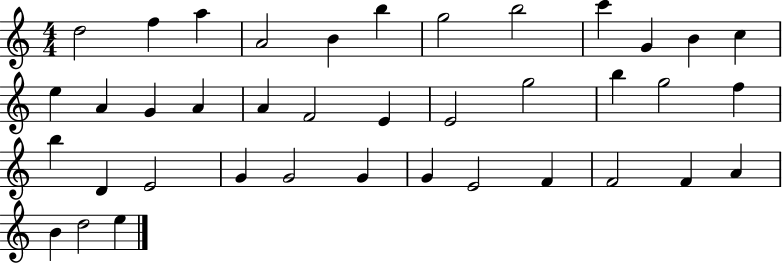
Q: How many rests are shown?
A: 0